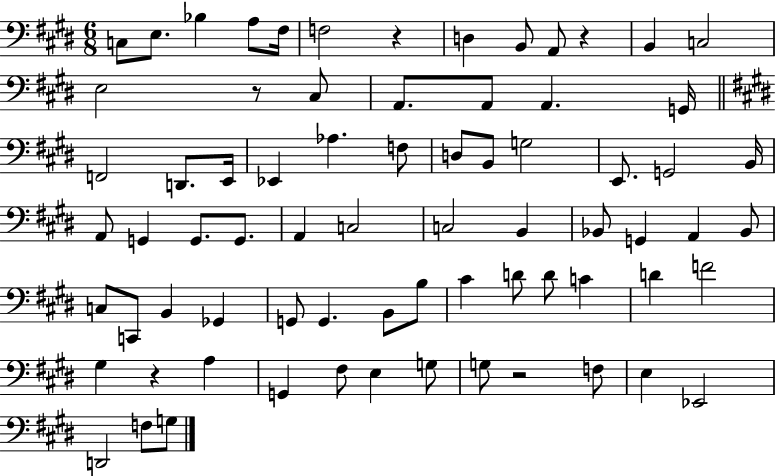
X:1
T:
M:6/8
L:1/8
K:E clef=bass
=C, E,3/2 _B,2 A, F,/2 | =F,4 z2 | =D,2 B,, A,, z2 | B,,2 =C,4 |
E,4 z C, | A,,3/2 A,, A,,3 =G,,/2 ||
K:E clef=bass
=F,,4 =D,,3/2 E,,/2 | _E,,2 _A,3 =F, | =D, B,, =G,4 | E,,3/2 =G,,4 B,,/2 |
A,, =G,,2 =G,,3/2 =G,,3/2 | A,,2 =C,4 | =C,4 B,,2 | _B,, =G,,2 A,,2 _B,, |
=C, =C,, B,,2 _G,,2 | =G,, =G,,3 B,, B, | C2 =D =D =C2 | =D2 =F4 |
G,2 z2 A,2 | =G,,2 F, E,2 =G, | =G, z4 =F, | E,2 _E,,4 |
=D,,4 =F, =G, |]